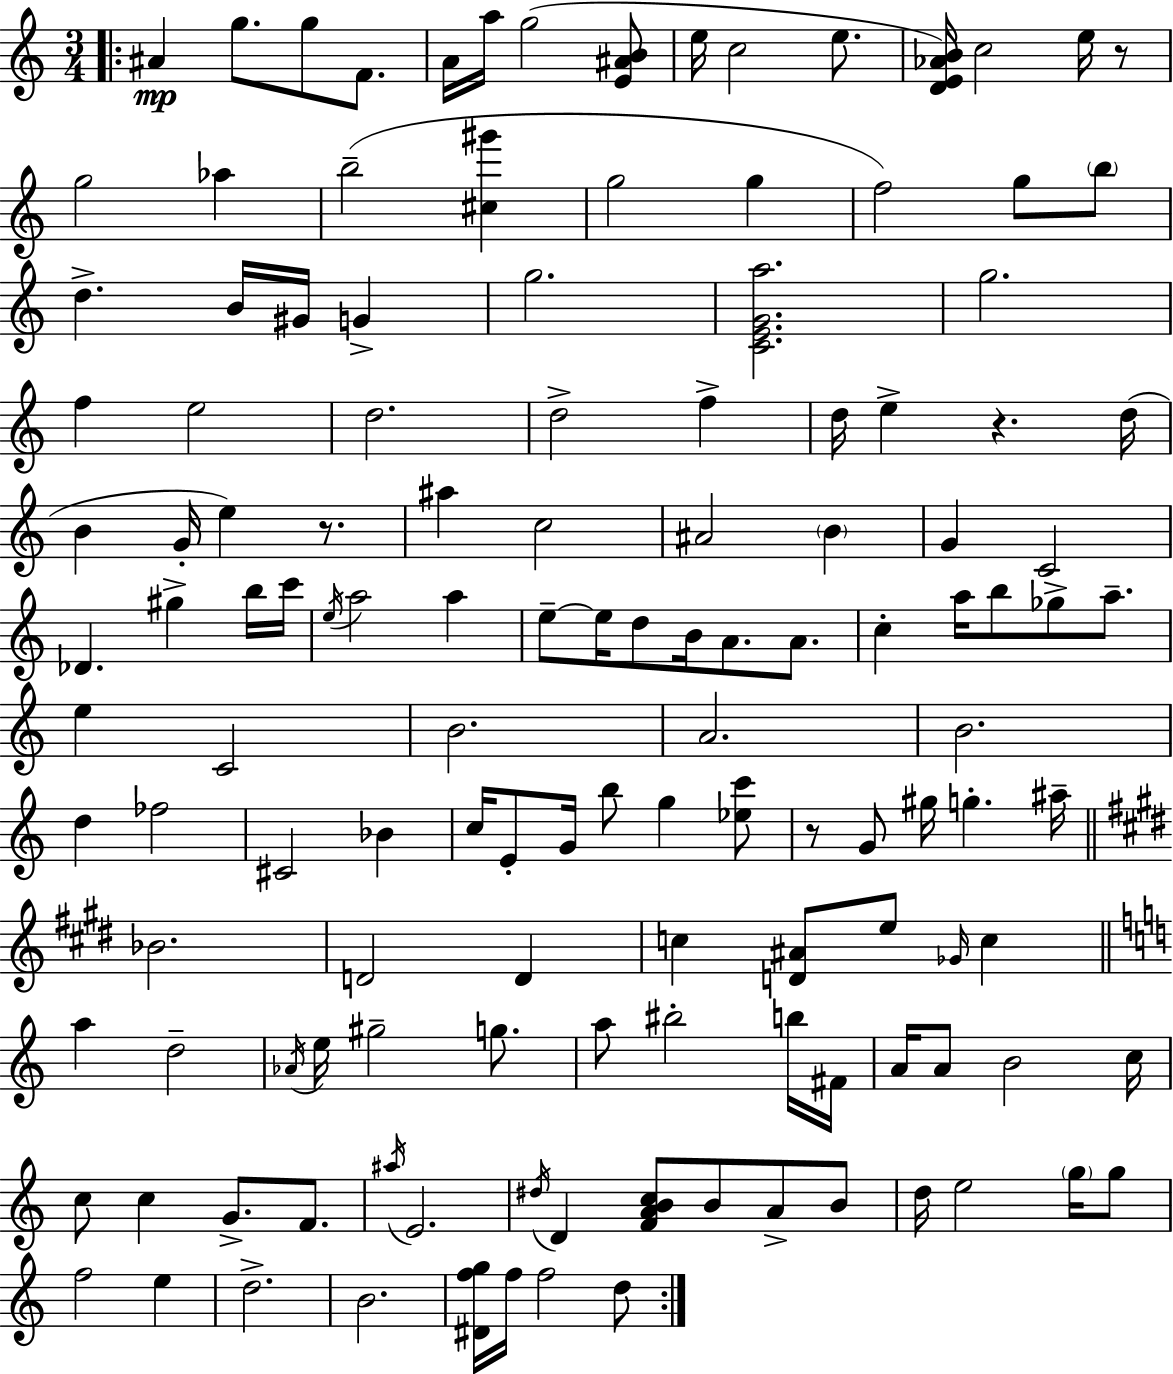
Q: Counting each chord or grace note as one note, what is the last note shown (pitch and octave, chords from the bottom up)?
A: D5